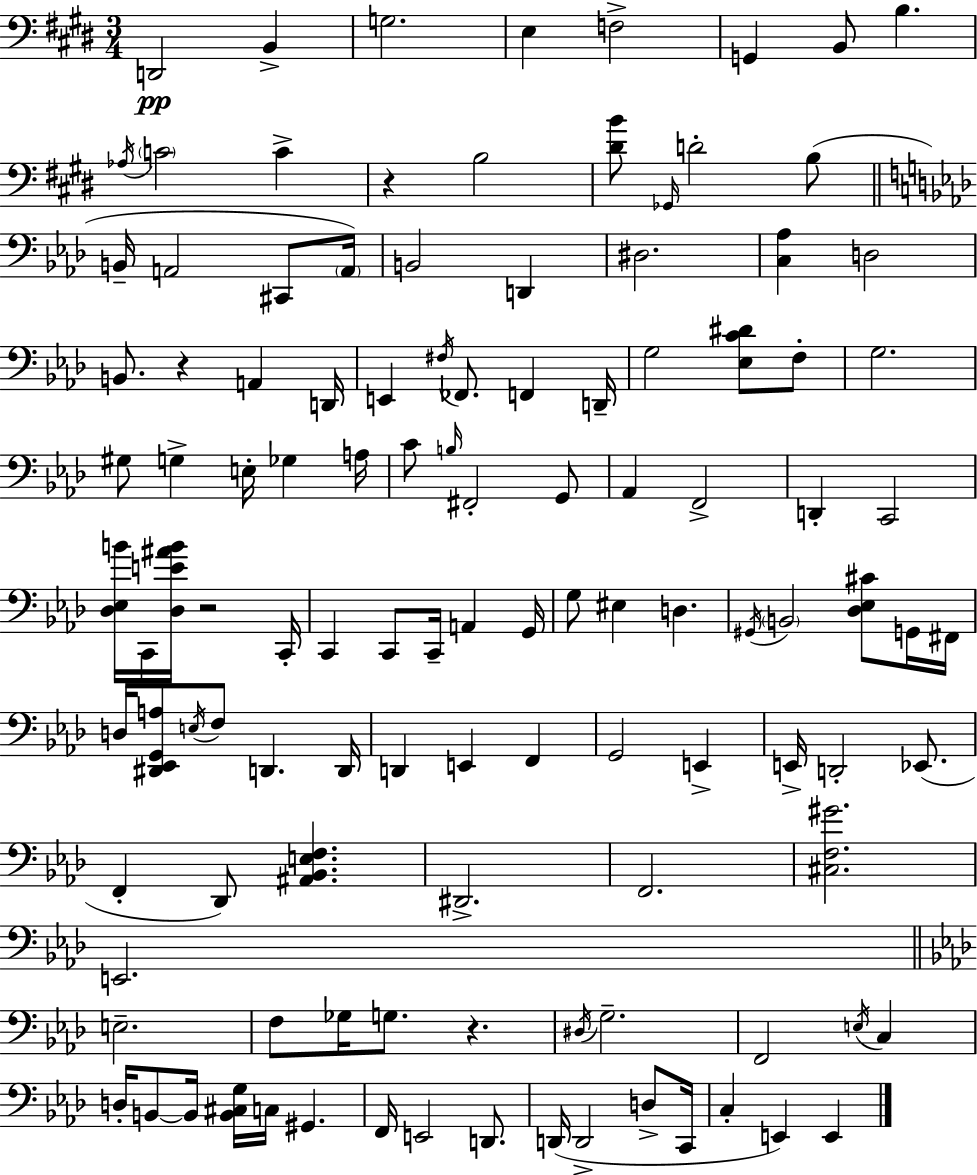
D2/h B2/q G3/h. E3/q F3/h G2/q B2/e B3/q. {Ab3/s} C4/h C4/q R/q B3/h [D#4,B4]/e {Gb2/s} D4/h B3/e B2/s A2/h C#2/e A2/s B2/h D2/q D#3/h. [C3,Ab3]/q D3/h B2/e. R/q A2/q D2/s E2/q {F#3/s} Fb2/e. F2/q D2/s G3/h [Eb3,C4,D#4]/e F3/e G3/h. G#3/e G3/q E3/s Gb3/q A3/s C4/e {B3/s} F#2/h G2/e Ab2/q F2/h D2/q C2/h [Db3,Eb3,B4]/s C2/s [Db3,E4,A#4,B4]/s R/h C2/s C2/q C2/e C2/s A2/q G2/s G3/e E#3/q D3/q. {G#2/s} B2/h [Db3,Eb3,C#4]/e G2/s F#2/s D3/s [D#2,Eb2,G2,A3]/e {E3/s} F3/e D2/q. D2/s D2/q E2/q F2/q G2/h E2/q E2/s D2/h Eb2/e. F2/q Db2/e [A#2,Bb2,E3,F3]/q. D#2/h. F2/h. [C#3,F3,G#4]/h. E2/h. E3/h. F3/e Gb3/s G3/e. R/q. {D#3/s} G3/h. F2/h {E3/s} C3/q D3/s B2/e B2/s [B2,C#3,G3]/s C3/s G#2/q. F2/s E2/h D2/e. D2/s D2/h D3/e C2/s C3/q E2/q E2/q